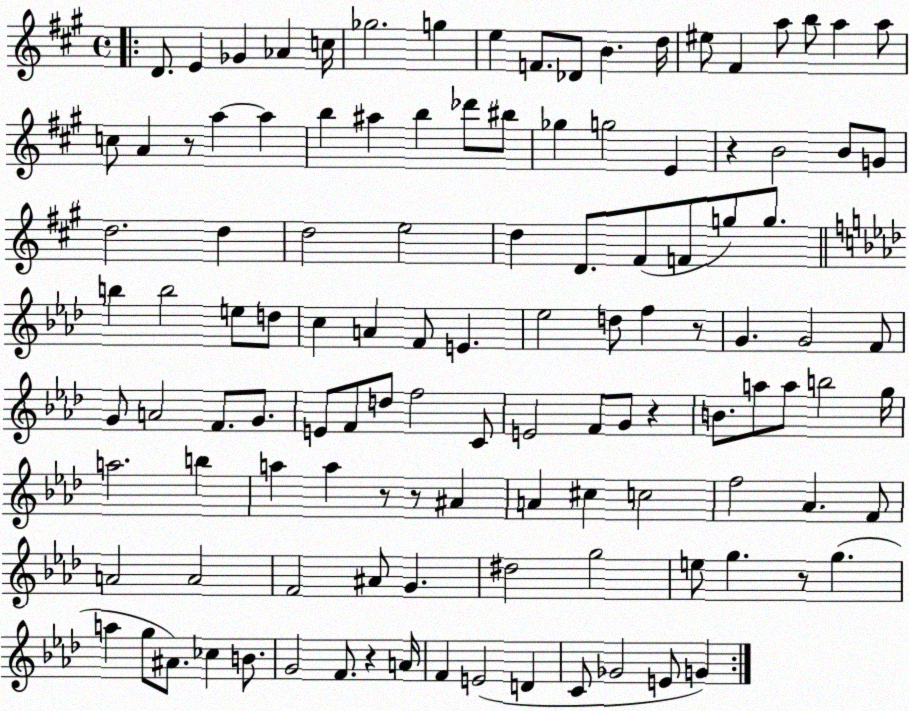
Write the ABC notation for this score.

X:1
T:
M:C
L:1/8
K:A
|: D3/2 E2 _G2 _A2 =c/2 | _g6 =g2 | e2 =F3/2 _D B3 =d/2 | ^e F2 a b a2 a |
=c A2 z a2- a2 | b2 ^a2 b2 _d' ^b | _g2 =g4 E2 | z2 B4 B =G |
d6 d2 | d4 e4 | d2 D3/2 (F =F =g) =g3/2 ||
K:Fm
=b2 =b4 =e =d | c2 =A2 F =E3 | e4 =d f2 z | G3 G4 F |
G =A4 F3/2 G3/2 | =E F =d f4 C | =E4 F G z2 | =B3/2 =a =a =b4 g/2 |
=a6 =b2 | =a2 =a2 z z ^A2 | =A2 ^c2 =c4 | f4 A3 F |
=A4 =A4 | F4 ^A G3 | ^d4 g4 | =e g3 z (g3 |
=a2 g ^A3/2) _c2 =B3/2 | G4 F3/2 z2 =A/2 | F2 (=E4 =D2 | C _G4 =E =G2) :|